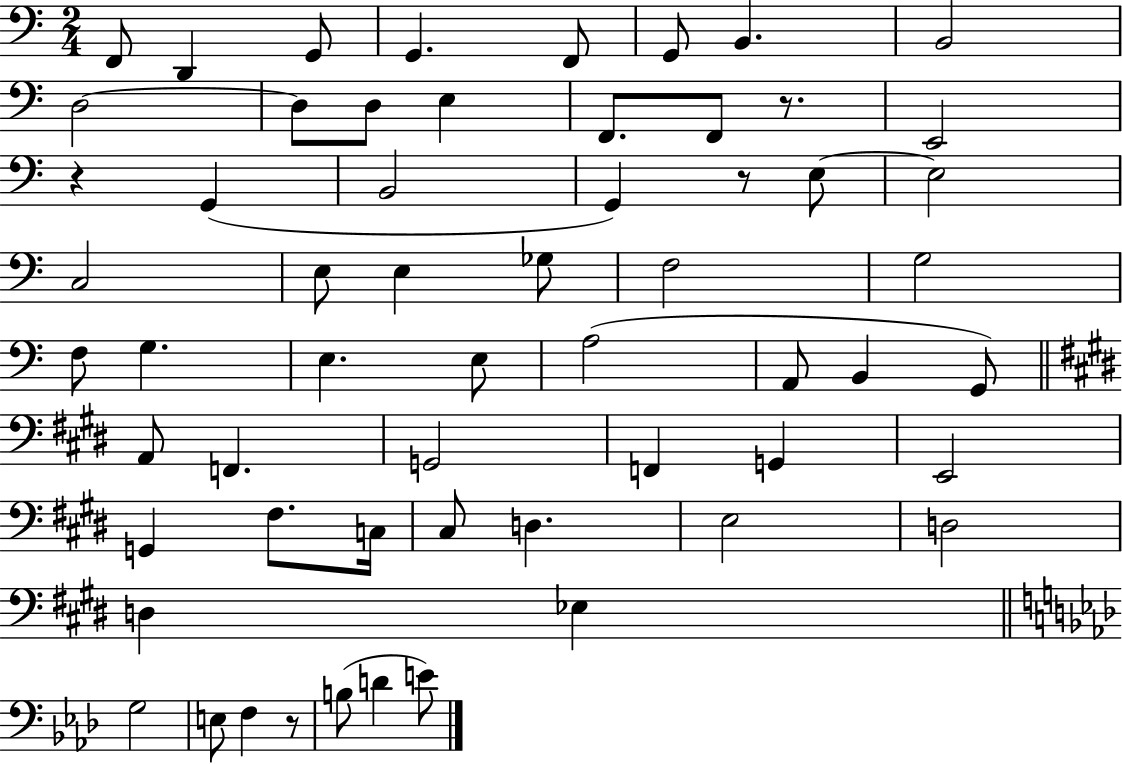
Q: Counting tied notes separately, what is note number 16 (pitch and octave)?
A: G2